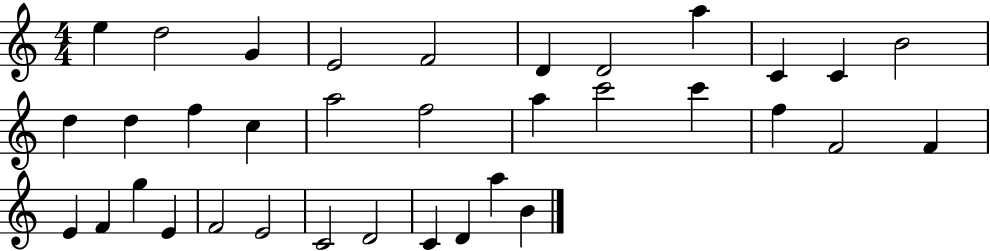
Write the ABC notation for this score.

X:1
T:
M:4/4
L:1/8
K:C
e2 d4 G2 | E4 F4 | D2 D4 a2 | C2 C2 B4 |
d2 d2 f2 c2 | a4 f4 | a2 c'4 c'2 | f2 F4 F2 |
E2 F2 g2 E2 | F4 E4 | C4 D4 | C2 D2 a2 B2 |]